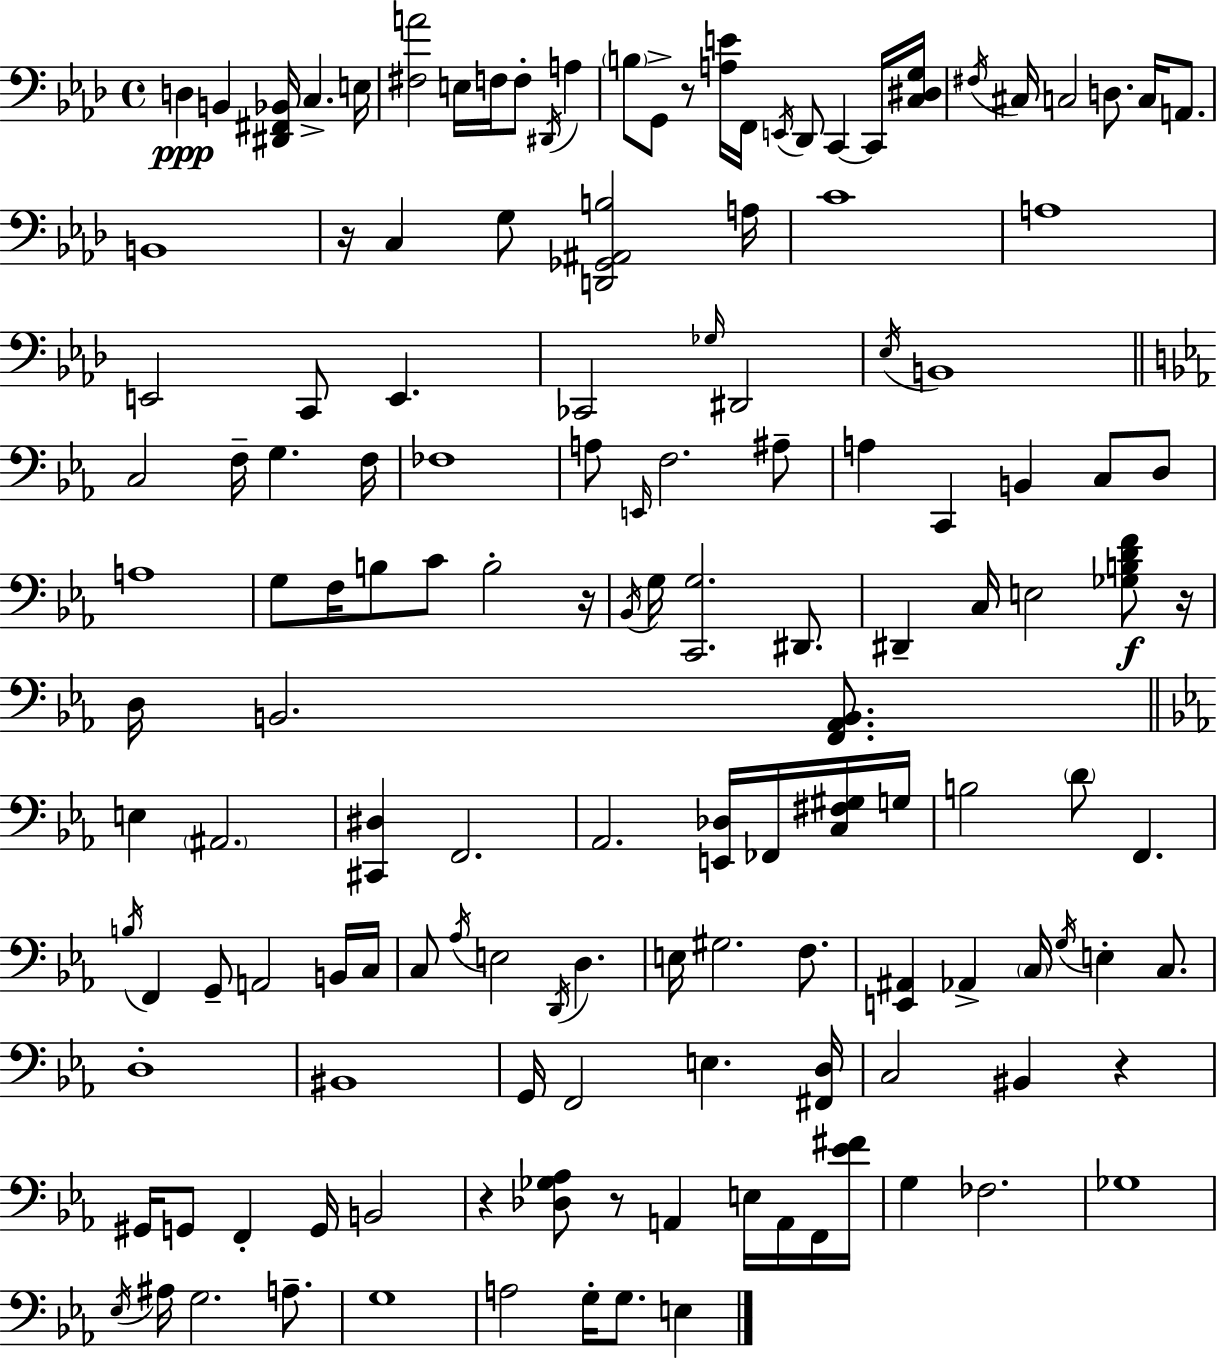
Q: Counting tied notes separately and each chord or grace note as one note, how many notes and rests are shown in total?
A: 142